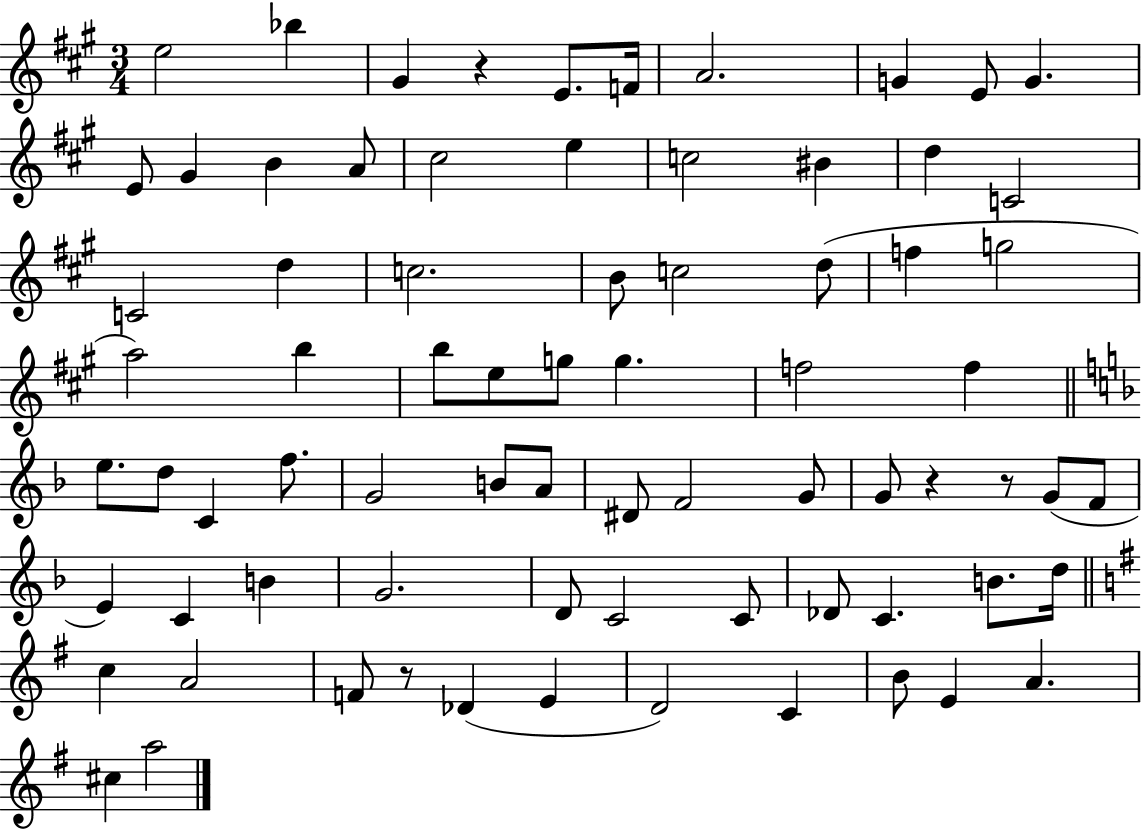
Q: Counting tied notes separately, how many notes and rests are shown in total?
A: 75